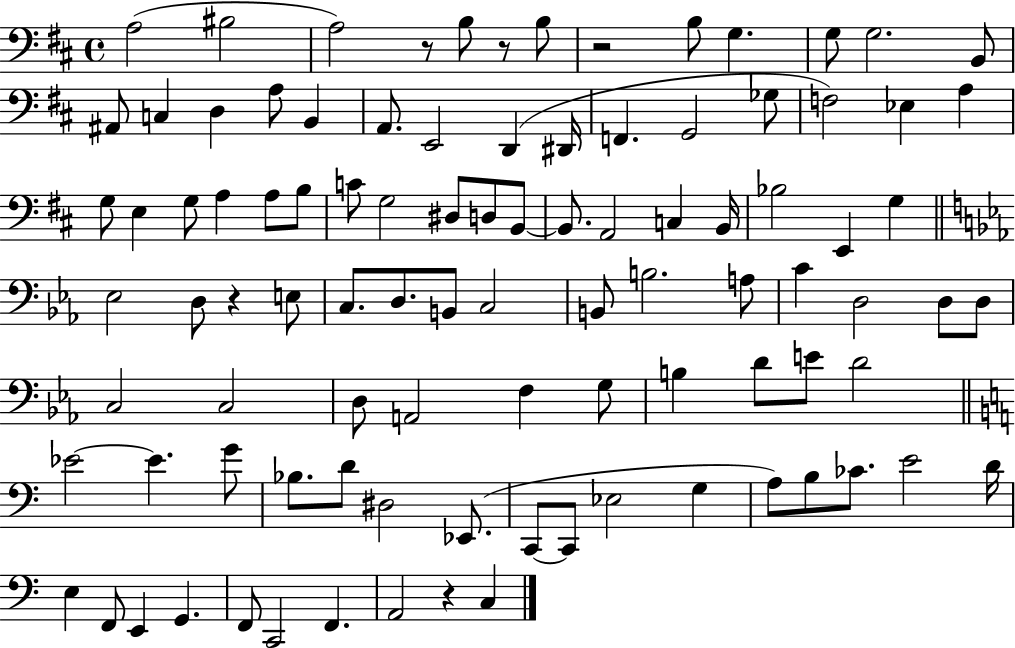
A3/h B#3/h A3/h R/e B3/e R/e B3/e R/h B3/e G3/q. G3/e G3/h. B2/e A#2/e C3/q D3/q A3/e B2/q A2/e. E2/h D2/q D#2/s F2/q. G2/h Gb3/e F3/h Eb3/q A3/q G3/e E3/q G3/e A3/q A3/e B3/e C4/e G3/h D#3/e D3/e B2/e B2/e. A2/h C3/q B2/s Bb3/h E2/q G3/q Eb3/h D3/e R/q E3/e C3/e. D3/e. B2/e C3/h B2/e B3/h. A3/e C4/q D3/h D3/e D3/e C3/h C3/h D3/e A2/h F3/q G3/e B3/q D4/e E4/e D4/h Eb4/h Eb4/q. G4/e Bb3/e. D4/e D#3/h Eb2/e. C2/e C2/e Eb3/h G3/q A3/e B3/e Cb4/e. E4/h D4/s E3/q F2/e E2/q G2/q. F2/e C2/h F2/q. A2/h R/q C3/q